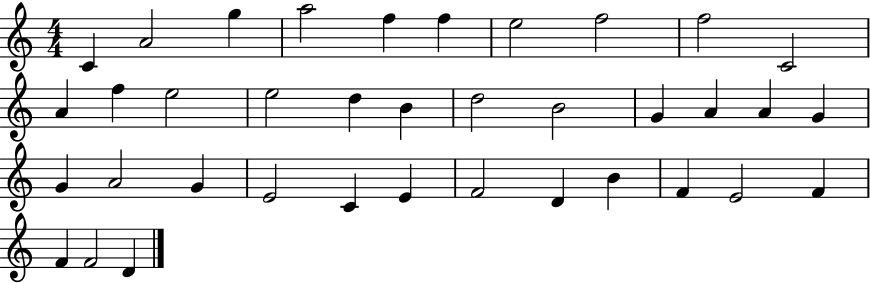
X:1
T:
M:4/4
L:1/8
K:C
C2 A4 g2 | a4 f2 f2 | e4 f4 | f4 C4 |
A2 f2 e4 | e4 d2 B2 | d4 B4 | G2 A2 A2 G2 |
G2 A4 G2 | E4 C2 E2 | F4 D2 B2 | F2 E4 F2 |
F2 F4 D2 |]